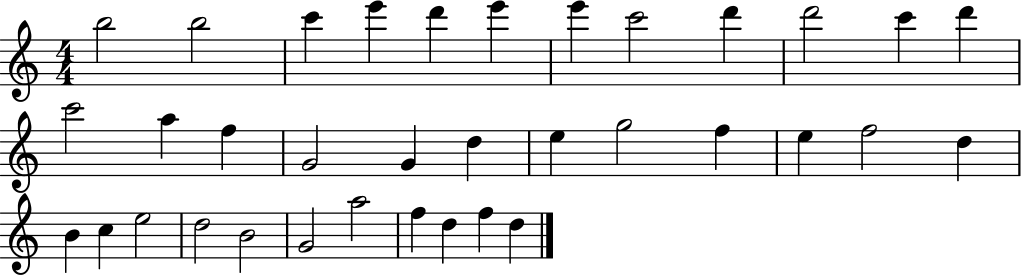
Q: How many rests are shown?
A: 0